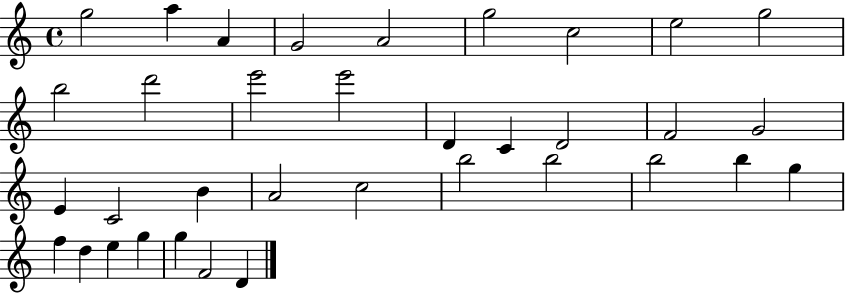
G5/h A5/q A4/q G4/h A4/h G5/h C5/h E5/h G5/h B5/h D6/h E6/h E6/h D4/q C4/q D4/h F4/h G4/h E4/q C4/h B4/q A4/h C5/h B5/h B5/h B5/h B5/q G5/q F5/q D5/q E5/q G5/q G5/q F4/h D4/q